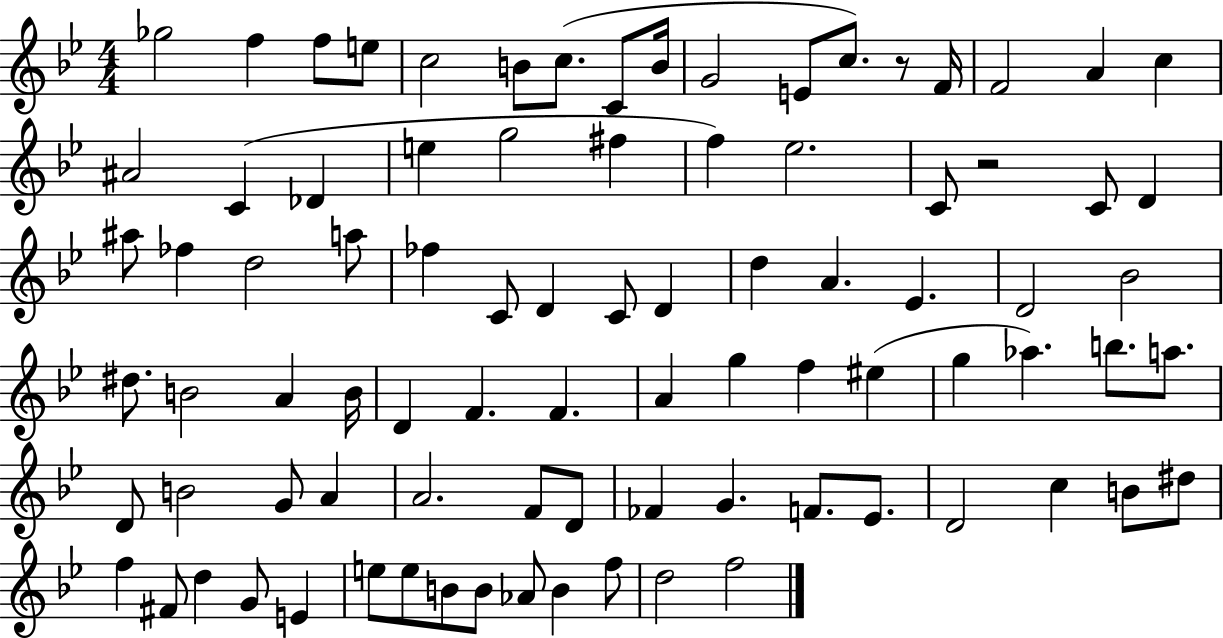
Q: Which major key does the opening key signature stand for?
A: Bb major